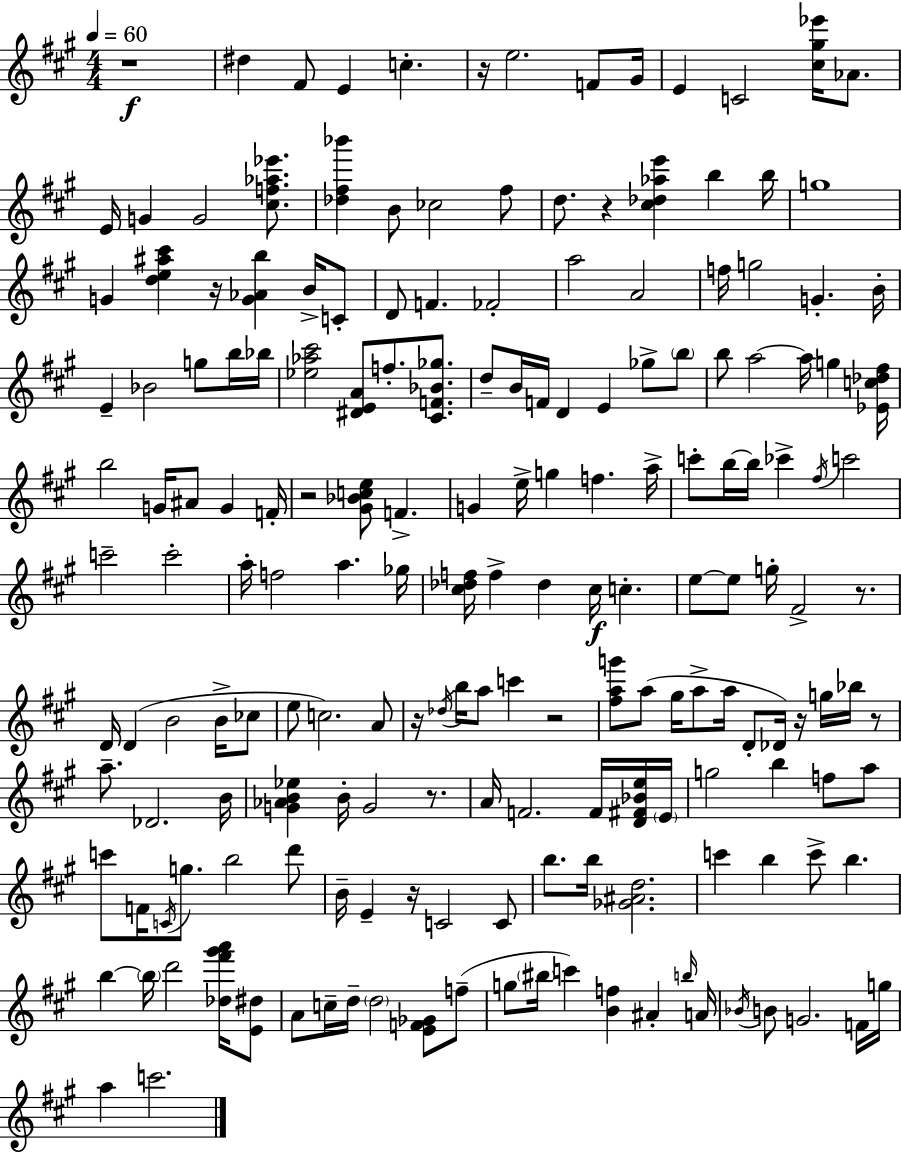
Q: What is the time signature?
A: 4/4